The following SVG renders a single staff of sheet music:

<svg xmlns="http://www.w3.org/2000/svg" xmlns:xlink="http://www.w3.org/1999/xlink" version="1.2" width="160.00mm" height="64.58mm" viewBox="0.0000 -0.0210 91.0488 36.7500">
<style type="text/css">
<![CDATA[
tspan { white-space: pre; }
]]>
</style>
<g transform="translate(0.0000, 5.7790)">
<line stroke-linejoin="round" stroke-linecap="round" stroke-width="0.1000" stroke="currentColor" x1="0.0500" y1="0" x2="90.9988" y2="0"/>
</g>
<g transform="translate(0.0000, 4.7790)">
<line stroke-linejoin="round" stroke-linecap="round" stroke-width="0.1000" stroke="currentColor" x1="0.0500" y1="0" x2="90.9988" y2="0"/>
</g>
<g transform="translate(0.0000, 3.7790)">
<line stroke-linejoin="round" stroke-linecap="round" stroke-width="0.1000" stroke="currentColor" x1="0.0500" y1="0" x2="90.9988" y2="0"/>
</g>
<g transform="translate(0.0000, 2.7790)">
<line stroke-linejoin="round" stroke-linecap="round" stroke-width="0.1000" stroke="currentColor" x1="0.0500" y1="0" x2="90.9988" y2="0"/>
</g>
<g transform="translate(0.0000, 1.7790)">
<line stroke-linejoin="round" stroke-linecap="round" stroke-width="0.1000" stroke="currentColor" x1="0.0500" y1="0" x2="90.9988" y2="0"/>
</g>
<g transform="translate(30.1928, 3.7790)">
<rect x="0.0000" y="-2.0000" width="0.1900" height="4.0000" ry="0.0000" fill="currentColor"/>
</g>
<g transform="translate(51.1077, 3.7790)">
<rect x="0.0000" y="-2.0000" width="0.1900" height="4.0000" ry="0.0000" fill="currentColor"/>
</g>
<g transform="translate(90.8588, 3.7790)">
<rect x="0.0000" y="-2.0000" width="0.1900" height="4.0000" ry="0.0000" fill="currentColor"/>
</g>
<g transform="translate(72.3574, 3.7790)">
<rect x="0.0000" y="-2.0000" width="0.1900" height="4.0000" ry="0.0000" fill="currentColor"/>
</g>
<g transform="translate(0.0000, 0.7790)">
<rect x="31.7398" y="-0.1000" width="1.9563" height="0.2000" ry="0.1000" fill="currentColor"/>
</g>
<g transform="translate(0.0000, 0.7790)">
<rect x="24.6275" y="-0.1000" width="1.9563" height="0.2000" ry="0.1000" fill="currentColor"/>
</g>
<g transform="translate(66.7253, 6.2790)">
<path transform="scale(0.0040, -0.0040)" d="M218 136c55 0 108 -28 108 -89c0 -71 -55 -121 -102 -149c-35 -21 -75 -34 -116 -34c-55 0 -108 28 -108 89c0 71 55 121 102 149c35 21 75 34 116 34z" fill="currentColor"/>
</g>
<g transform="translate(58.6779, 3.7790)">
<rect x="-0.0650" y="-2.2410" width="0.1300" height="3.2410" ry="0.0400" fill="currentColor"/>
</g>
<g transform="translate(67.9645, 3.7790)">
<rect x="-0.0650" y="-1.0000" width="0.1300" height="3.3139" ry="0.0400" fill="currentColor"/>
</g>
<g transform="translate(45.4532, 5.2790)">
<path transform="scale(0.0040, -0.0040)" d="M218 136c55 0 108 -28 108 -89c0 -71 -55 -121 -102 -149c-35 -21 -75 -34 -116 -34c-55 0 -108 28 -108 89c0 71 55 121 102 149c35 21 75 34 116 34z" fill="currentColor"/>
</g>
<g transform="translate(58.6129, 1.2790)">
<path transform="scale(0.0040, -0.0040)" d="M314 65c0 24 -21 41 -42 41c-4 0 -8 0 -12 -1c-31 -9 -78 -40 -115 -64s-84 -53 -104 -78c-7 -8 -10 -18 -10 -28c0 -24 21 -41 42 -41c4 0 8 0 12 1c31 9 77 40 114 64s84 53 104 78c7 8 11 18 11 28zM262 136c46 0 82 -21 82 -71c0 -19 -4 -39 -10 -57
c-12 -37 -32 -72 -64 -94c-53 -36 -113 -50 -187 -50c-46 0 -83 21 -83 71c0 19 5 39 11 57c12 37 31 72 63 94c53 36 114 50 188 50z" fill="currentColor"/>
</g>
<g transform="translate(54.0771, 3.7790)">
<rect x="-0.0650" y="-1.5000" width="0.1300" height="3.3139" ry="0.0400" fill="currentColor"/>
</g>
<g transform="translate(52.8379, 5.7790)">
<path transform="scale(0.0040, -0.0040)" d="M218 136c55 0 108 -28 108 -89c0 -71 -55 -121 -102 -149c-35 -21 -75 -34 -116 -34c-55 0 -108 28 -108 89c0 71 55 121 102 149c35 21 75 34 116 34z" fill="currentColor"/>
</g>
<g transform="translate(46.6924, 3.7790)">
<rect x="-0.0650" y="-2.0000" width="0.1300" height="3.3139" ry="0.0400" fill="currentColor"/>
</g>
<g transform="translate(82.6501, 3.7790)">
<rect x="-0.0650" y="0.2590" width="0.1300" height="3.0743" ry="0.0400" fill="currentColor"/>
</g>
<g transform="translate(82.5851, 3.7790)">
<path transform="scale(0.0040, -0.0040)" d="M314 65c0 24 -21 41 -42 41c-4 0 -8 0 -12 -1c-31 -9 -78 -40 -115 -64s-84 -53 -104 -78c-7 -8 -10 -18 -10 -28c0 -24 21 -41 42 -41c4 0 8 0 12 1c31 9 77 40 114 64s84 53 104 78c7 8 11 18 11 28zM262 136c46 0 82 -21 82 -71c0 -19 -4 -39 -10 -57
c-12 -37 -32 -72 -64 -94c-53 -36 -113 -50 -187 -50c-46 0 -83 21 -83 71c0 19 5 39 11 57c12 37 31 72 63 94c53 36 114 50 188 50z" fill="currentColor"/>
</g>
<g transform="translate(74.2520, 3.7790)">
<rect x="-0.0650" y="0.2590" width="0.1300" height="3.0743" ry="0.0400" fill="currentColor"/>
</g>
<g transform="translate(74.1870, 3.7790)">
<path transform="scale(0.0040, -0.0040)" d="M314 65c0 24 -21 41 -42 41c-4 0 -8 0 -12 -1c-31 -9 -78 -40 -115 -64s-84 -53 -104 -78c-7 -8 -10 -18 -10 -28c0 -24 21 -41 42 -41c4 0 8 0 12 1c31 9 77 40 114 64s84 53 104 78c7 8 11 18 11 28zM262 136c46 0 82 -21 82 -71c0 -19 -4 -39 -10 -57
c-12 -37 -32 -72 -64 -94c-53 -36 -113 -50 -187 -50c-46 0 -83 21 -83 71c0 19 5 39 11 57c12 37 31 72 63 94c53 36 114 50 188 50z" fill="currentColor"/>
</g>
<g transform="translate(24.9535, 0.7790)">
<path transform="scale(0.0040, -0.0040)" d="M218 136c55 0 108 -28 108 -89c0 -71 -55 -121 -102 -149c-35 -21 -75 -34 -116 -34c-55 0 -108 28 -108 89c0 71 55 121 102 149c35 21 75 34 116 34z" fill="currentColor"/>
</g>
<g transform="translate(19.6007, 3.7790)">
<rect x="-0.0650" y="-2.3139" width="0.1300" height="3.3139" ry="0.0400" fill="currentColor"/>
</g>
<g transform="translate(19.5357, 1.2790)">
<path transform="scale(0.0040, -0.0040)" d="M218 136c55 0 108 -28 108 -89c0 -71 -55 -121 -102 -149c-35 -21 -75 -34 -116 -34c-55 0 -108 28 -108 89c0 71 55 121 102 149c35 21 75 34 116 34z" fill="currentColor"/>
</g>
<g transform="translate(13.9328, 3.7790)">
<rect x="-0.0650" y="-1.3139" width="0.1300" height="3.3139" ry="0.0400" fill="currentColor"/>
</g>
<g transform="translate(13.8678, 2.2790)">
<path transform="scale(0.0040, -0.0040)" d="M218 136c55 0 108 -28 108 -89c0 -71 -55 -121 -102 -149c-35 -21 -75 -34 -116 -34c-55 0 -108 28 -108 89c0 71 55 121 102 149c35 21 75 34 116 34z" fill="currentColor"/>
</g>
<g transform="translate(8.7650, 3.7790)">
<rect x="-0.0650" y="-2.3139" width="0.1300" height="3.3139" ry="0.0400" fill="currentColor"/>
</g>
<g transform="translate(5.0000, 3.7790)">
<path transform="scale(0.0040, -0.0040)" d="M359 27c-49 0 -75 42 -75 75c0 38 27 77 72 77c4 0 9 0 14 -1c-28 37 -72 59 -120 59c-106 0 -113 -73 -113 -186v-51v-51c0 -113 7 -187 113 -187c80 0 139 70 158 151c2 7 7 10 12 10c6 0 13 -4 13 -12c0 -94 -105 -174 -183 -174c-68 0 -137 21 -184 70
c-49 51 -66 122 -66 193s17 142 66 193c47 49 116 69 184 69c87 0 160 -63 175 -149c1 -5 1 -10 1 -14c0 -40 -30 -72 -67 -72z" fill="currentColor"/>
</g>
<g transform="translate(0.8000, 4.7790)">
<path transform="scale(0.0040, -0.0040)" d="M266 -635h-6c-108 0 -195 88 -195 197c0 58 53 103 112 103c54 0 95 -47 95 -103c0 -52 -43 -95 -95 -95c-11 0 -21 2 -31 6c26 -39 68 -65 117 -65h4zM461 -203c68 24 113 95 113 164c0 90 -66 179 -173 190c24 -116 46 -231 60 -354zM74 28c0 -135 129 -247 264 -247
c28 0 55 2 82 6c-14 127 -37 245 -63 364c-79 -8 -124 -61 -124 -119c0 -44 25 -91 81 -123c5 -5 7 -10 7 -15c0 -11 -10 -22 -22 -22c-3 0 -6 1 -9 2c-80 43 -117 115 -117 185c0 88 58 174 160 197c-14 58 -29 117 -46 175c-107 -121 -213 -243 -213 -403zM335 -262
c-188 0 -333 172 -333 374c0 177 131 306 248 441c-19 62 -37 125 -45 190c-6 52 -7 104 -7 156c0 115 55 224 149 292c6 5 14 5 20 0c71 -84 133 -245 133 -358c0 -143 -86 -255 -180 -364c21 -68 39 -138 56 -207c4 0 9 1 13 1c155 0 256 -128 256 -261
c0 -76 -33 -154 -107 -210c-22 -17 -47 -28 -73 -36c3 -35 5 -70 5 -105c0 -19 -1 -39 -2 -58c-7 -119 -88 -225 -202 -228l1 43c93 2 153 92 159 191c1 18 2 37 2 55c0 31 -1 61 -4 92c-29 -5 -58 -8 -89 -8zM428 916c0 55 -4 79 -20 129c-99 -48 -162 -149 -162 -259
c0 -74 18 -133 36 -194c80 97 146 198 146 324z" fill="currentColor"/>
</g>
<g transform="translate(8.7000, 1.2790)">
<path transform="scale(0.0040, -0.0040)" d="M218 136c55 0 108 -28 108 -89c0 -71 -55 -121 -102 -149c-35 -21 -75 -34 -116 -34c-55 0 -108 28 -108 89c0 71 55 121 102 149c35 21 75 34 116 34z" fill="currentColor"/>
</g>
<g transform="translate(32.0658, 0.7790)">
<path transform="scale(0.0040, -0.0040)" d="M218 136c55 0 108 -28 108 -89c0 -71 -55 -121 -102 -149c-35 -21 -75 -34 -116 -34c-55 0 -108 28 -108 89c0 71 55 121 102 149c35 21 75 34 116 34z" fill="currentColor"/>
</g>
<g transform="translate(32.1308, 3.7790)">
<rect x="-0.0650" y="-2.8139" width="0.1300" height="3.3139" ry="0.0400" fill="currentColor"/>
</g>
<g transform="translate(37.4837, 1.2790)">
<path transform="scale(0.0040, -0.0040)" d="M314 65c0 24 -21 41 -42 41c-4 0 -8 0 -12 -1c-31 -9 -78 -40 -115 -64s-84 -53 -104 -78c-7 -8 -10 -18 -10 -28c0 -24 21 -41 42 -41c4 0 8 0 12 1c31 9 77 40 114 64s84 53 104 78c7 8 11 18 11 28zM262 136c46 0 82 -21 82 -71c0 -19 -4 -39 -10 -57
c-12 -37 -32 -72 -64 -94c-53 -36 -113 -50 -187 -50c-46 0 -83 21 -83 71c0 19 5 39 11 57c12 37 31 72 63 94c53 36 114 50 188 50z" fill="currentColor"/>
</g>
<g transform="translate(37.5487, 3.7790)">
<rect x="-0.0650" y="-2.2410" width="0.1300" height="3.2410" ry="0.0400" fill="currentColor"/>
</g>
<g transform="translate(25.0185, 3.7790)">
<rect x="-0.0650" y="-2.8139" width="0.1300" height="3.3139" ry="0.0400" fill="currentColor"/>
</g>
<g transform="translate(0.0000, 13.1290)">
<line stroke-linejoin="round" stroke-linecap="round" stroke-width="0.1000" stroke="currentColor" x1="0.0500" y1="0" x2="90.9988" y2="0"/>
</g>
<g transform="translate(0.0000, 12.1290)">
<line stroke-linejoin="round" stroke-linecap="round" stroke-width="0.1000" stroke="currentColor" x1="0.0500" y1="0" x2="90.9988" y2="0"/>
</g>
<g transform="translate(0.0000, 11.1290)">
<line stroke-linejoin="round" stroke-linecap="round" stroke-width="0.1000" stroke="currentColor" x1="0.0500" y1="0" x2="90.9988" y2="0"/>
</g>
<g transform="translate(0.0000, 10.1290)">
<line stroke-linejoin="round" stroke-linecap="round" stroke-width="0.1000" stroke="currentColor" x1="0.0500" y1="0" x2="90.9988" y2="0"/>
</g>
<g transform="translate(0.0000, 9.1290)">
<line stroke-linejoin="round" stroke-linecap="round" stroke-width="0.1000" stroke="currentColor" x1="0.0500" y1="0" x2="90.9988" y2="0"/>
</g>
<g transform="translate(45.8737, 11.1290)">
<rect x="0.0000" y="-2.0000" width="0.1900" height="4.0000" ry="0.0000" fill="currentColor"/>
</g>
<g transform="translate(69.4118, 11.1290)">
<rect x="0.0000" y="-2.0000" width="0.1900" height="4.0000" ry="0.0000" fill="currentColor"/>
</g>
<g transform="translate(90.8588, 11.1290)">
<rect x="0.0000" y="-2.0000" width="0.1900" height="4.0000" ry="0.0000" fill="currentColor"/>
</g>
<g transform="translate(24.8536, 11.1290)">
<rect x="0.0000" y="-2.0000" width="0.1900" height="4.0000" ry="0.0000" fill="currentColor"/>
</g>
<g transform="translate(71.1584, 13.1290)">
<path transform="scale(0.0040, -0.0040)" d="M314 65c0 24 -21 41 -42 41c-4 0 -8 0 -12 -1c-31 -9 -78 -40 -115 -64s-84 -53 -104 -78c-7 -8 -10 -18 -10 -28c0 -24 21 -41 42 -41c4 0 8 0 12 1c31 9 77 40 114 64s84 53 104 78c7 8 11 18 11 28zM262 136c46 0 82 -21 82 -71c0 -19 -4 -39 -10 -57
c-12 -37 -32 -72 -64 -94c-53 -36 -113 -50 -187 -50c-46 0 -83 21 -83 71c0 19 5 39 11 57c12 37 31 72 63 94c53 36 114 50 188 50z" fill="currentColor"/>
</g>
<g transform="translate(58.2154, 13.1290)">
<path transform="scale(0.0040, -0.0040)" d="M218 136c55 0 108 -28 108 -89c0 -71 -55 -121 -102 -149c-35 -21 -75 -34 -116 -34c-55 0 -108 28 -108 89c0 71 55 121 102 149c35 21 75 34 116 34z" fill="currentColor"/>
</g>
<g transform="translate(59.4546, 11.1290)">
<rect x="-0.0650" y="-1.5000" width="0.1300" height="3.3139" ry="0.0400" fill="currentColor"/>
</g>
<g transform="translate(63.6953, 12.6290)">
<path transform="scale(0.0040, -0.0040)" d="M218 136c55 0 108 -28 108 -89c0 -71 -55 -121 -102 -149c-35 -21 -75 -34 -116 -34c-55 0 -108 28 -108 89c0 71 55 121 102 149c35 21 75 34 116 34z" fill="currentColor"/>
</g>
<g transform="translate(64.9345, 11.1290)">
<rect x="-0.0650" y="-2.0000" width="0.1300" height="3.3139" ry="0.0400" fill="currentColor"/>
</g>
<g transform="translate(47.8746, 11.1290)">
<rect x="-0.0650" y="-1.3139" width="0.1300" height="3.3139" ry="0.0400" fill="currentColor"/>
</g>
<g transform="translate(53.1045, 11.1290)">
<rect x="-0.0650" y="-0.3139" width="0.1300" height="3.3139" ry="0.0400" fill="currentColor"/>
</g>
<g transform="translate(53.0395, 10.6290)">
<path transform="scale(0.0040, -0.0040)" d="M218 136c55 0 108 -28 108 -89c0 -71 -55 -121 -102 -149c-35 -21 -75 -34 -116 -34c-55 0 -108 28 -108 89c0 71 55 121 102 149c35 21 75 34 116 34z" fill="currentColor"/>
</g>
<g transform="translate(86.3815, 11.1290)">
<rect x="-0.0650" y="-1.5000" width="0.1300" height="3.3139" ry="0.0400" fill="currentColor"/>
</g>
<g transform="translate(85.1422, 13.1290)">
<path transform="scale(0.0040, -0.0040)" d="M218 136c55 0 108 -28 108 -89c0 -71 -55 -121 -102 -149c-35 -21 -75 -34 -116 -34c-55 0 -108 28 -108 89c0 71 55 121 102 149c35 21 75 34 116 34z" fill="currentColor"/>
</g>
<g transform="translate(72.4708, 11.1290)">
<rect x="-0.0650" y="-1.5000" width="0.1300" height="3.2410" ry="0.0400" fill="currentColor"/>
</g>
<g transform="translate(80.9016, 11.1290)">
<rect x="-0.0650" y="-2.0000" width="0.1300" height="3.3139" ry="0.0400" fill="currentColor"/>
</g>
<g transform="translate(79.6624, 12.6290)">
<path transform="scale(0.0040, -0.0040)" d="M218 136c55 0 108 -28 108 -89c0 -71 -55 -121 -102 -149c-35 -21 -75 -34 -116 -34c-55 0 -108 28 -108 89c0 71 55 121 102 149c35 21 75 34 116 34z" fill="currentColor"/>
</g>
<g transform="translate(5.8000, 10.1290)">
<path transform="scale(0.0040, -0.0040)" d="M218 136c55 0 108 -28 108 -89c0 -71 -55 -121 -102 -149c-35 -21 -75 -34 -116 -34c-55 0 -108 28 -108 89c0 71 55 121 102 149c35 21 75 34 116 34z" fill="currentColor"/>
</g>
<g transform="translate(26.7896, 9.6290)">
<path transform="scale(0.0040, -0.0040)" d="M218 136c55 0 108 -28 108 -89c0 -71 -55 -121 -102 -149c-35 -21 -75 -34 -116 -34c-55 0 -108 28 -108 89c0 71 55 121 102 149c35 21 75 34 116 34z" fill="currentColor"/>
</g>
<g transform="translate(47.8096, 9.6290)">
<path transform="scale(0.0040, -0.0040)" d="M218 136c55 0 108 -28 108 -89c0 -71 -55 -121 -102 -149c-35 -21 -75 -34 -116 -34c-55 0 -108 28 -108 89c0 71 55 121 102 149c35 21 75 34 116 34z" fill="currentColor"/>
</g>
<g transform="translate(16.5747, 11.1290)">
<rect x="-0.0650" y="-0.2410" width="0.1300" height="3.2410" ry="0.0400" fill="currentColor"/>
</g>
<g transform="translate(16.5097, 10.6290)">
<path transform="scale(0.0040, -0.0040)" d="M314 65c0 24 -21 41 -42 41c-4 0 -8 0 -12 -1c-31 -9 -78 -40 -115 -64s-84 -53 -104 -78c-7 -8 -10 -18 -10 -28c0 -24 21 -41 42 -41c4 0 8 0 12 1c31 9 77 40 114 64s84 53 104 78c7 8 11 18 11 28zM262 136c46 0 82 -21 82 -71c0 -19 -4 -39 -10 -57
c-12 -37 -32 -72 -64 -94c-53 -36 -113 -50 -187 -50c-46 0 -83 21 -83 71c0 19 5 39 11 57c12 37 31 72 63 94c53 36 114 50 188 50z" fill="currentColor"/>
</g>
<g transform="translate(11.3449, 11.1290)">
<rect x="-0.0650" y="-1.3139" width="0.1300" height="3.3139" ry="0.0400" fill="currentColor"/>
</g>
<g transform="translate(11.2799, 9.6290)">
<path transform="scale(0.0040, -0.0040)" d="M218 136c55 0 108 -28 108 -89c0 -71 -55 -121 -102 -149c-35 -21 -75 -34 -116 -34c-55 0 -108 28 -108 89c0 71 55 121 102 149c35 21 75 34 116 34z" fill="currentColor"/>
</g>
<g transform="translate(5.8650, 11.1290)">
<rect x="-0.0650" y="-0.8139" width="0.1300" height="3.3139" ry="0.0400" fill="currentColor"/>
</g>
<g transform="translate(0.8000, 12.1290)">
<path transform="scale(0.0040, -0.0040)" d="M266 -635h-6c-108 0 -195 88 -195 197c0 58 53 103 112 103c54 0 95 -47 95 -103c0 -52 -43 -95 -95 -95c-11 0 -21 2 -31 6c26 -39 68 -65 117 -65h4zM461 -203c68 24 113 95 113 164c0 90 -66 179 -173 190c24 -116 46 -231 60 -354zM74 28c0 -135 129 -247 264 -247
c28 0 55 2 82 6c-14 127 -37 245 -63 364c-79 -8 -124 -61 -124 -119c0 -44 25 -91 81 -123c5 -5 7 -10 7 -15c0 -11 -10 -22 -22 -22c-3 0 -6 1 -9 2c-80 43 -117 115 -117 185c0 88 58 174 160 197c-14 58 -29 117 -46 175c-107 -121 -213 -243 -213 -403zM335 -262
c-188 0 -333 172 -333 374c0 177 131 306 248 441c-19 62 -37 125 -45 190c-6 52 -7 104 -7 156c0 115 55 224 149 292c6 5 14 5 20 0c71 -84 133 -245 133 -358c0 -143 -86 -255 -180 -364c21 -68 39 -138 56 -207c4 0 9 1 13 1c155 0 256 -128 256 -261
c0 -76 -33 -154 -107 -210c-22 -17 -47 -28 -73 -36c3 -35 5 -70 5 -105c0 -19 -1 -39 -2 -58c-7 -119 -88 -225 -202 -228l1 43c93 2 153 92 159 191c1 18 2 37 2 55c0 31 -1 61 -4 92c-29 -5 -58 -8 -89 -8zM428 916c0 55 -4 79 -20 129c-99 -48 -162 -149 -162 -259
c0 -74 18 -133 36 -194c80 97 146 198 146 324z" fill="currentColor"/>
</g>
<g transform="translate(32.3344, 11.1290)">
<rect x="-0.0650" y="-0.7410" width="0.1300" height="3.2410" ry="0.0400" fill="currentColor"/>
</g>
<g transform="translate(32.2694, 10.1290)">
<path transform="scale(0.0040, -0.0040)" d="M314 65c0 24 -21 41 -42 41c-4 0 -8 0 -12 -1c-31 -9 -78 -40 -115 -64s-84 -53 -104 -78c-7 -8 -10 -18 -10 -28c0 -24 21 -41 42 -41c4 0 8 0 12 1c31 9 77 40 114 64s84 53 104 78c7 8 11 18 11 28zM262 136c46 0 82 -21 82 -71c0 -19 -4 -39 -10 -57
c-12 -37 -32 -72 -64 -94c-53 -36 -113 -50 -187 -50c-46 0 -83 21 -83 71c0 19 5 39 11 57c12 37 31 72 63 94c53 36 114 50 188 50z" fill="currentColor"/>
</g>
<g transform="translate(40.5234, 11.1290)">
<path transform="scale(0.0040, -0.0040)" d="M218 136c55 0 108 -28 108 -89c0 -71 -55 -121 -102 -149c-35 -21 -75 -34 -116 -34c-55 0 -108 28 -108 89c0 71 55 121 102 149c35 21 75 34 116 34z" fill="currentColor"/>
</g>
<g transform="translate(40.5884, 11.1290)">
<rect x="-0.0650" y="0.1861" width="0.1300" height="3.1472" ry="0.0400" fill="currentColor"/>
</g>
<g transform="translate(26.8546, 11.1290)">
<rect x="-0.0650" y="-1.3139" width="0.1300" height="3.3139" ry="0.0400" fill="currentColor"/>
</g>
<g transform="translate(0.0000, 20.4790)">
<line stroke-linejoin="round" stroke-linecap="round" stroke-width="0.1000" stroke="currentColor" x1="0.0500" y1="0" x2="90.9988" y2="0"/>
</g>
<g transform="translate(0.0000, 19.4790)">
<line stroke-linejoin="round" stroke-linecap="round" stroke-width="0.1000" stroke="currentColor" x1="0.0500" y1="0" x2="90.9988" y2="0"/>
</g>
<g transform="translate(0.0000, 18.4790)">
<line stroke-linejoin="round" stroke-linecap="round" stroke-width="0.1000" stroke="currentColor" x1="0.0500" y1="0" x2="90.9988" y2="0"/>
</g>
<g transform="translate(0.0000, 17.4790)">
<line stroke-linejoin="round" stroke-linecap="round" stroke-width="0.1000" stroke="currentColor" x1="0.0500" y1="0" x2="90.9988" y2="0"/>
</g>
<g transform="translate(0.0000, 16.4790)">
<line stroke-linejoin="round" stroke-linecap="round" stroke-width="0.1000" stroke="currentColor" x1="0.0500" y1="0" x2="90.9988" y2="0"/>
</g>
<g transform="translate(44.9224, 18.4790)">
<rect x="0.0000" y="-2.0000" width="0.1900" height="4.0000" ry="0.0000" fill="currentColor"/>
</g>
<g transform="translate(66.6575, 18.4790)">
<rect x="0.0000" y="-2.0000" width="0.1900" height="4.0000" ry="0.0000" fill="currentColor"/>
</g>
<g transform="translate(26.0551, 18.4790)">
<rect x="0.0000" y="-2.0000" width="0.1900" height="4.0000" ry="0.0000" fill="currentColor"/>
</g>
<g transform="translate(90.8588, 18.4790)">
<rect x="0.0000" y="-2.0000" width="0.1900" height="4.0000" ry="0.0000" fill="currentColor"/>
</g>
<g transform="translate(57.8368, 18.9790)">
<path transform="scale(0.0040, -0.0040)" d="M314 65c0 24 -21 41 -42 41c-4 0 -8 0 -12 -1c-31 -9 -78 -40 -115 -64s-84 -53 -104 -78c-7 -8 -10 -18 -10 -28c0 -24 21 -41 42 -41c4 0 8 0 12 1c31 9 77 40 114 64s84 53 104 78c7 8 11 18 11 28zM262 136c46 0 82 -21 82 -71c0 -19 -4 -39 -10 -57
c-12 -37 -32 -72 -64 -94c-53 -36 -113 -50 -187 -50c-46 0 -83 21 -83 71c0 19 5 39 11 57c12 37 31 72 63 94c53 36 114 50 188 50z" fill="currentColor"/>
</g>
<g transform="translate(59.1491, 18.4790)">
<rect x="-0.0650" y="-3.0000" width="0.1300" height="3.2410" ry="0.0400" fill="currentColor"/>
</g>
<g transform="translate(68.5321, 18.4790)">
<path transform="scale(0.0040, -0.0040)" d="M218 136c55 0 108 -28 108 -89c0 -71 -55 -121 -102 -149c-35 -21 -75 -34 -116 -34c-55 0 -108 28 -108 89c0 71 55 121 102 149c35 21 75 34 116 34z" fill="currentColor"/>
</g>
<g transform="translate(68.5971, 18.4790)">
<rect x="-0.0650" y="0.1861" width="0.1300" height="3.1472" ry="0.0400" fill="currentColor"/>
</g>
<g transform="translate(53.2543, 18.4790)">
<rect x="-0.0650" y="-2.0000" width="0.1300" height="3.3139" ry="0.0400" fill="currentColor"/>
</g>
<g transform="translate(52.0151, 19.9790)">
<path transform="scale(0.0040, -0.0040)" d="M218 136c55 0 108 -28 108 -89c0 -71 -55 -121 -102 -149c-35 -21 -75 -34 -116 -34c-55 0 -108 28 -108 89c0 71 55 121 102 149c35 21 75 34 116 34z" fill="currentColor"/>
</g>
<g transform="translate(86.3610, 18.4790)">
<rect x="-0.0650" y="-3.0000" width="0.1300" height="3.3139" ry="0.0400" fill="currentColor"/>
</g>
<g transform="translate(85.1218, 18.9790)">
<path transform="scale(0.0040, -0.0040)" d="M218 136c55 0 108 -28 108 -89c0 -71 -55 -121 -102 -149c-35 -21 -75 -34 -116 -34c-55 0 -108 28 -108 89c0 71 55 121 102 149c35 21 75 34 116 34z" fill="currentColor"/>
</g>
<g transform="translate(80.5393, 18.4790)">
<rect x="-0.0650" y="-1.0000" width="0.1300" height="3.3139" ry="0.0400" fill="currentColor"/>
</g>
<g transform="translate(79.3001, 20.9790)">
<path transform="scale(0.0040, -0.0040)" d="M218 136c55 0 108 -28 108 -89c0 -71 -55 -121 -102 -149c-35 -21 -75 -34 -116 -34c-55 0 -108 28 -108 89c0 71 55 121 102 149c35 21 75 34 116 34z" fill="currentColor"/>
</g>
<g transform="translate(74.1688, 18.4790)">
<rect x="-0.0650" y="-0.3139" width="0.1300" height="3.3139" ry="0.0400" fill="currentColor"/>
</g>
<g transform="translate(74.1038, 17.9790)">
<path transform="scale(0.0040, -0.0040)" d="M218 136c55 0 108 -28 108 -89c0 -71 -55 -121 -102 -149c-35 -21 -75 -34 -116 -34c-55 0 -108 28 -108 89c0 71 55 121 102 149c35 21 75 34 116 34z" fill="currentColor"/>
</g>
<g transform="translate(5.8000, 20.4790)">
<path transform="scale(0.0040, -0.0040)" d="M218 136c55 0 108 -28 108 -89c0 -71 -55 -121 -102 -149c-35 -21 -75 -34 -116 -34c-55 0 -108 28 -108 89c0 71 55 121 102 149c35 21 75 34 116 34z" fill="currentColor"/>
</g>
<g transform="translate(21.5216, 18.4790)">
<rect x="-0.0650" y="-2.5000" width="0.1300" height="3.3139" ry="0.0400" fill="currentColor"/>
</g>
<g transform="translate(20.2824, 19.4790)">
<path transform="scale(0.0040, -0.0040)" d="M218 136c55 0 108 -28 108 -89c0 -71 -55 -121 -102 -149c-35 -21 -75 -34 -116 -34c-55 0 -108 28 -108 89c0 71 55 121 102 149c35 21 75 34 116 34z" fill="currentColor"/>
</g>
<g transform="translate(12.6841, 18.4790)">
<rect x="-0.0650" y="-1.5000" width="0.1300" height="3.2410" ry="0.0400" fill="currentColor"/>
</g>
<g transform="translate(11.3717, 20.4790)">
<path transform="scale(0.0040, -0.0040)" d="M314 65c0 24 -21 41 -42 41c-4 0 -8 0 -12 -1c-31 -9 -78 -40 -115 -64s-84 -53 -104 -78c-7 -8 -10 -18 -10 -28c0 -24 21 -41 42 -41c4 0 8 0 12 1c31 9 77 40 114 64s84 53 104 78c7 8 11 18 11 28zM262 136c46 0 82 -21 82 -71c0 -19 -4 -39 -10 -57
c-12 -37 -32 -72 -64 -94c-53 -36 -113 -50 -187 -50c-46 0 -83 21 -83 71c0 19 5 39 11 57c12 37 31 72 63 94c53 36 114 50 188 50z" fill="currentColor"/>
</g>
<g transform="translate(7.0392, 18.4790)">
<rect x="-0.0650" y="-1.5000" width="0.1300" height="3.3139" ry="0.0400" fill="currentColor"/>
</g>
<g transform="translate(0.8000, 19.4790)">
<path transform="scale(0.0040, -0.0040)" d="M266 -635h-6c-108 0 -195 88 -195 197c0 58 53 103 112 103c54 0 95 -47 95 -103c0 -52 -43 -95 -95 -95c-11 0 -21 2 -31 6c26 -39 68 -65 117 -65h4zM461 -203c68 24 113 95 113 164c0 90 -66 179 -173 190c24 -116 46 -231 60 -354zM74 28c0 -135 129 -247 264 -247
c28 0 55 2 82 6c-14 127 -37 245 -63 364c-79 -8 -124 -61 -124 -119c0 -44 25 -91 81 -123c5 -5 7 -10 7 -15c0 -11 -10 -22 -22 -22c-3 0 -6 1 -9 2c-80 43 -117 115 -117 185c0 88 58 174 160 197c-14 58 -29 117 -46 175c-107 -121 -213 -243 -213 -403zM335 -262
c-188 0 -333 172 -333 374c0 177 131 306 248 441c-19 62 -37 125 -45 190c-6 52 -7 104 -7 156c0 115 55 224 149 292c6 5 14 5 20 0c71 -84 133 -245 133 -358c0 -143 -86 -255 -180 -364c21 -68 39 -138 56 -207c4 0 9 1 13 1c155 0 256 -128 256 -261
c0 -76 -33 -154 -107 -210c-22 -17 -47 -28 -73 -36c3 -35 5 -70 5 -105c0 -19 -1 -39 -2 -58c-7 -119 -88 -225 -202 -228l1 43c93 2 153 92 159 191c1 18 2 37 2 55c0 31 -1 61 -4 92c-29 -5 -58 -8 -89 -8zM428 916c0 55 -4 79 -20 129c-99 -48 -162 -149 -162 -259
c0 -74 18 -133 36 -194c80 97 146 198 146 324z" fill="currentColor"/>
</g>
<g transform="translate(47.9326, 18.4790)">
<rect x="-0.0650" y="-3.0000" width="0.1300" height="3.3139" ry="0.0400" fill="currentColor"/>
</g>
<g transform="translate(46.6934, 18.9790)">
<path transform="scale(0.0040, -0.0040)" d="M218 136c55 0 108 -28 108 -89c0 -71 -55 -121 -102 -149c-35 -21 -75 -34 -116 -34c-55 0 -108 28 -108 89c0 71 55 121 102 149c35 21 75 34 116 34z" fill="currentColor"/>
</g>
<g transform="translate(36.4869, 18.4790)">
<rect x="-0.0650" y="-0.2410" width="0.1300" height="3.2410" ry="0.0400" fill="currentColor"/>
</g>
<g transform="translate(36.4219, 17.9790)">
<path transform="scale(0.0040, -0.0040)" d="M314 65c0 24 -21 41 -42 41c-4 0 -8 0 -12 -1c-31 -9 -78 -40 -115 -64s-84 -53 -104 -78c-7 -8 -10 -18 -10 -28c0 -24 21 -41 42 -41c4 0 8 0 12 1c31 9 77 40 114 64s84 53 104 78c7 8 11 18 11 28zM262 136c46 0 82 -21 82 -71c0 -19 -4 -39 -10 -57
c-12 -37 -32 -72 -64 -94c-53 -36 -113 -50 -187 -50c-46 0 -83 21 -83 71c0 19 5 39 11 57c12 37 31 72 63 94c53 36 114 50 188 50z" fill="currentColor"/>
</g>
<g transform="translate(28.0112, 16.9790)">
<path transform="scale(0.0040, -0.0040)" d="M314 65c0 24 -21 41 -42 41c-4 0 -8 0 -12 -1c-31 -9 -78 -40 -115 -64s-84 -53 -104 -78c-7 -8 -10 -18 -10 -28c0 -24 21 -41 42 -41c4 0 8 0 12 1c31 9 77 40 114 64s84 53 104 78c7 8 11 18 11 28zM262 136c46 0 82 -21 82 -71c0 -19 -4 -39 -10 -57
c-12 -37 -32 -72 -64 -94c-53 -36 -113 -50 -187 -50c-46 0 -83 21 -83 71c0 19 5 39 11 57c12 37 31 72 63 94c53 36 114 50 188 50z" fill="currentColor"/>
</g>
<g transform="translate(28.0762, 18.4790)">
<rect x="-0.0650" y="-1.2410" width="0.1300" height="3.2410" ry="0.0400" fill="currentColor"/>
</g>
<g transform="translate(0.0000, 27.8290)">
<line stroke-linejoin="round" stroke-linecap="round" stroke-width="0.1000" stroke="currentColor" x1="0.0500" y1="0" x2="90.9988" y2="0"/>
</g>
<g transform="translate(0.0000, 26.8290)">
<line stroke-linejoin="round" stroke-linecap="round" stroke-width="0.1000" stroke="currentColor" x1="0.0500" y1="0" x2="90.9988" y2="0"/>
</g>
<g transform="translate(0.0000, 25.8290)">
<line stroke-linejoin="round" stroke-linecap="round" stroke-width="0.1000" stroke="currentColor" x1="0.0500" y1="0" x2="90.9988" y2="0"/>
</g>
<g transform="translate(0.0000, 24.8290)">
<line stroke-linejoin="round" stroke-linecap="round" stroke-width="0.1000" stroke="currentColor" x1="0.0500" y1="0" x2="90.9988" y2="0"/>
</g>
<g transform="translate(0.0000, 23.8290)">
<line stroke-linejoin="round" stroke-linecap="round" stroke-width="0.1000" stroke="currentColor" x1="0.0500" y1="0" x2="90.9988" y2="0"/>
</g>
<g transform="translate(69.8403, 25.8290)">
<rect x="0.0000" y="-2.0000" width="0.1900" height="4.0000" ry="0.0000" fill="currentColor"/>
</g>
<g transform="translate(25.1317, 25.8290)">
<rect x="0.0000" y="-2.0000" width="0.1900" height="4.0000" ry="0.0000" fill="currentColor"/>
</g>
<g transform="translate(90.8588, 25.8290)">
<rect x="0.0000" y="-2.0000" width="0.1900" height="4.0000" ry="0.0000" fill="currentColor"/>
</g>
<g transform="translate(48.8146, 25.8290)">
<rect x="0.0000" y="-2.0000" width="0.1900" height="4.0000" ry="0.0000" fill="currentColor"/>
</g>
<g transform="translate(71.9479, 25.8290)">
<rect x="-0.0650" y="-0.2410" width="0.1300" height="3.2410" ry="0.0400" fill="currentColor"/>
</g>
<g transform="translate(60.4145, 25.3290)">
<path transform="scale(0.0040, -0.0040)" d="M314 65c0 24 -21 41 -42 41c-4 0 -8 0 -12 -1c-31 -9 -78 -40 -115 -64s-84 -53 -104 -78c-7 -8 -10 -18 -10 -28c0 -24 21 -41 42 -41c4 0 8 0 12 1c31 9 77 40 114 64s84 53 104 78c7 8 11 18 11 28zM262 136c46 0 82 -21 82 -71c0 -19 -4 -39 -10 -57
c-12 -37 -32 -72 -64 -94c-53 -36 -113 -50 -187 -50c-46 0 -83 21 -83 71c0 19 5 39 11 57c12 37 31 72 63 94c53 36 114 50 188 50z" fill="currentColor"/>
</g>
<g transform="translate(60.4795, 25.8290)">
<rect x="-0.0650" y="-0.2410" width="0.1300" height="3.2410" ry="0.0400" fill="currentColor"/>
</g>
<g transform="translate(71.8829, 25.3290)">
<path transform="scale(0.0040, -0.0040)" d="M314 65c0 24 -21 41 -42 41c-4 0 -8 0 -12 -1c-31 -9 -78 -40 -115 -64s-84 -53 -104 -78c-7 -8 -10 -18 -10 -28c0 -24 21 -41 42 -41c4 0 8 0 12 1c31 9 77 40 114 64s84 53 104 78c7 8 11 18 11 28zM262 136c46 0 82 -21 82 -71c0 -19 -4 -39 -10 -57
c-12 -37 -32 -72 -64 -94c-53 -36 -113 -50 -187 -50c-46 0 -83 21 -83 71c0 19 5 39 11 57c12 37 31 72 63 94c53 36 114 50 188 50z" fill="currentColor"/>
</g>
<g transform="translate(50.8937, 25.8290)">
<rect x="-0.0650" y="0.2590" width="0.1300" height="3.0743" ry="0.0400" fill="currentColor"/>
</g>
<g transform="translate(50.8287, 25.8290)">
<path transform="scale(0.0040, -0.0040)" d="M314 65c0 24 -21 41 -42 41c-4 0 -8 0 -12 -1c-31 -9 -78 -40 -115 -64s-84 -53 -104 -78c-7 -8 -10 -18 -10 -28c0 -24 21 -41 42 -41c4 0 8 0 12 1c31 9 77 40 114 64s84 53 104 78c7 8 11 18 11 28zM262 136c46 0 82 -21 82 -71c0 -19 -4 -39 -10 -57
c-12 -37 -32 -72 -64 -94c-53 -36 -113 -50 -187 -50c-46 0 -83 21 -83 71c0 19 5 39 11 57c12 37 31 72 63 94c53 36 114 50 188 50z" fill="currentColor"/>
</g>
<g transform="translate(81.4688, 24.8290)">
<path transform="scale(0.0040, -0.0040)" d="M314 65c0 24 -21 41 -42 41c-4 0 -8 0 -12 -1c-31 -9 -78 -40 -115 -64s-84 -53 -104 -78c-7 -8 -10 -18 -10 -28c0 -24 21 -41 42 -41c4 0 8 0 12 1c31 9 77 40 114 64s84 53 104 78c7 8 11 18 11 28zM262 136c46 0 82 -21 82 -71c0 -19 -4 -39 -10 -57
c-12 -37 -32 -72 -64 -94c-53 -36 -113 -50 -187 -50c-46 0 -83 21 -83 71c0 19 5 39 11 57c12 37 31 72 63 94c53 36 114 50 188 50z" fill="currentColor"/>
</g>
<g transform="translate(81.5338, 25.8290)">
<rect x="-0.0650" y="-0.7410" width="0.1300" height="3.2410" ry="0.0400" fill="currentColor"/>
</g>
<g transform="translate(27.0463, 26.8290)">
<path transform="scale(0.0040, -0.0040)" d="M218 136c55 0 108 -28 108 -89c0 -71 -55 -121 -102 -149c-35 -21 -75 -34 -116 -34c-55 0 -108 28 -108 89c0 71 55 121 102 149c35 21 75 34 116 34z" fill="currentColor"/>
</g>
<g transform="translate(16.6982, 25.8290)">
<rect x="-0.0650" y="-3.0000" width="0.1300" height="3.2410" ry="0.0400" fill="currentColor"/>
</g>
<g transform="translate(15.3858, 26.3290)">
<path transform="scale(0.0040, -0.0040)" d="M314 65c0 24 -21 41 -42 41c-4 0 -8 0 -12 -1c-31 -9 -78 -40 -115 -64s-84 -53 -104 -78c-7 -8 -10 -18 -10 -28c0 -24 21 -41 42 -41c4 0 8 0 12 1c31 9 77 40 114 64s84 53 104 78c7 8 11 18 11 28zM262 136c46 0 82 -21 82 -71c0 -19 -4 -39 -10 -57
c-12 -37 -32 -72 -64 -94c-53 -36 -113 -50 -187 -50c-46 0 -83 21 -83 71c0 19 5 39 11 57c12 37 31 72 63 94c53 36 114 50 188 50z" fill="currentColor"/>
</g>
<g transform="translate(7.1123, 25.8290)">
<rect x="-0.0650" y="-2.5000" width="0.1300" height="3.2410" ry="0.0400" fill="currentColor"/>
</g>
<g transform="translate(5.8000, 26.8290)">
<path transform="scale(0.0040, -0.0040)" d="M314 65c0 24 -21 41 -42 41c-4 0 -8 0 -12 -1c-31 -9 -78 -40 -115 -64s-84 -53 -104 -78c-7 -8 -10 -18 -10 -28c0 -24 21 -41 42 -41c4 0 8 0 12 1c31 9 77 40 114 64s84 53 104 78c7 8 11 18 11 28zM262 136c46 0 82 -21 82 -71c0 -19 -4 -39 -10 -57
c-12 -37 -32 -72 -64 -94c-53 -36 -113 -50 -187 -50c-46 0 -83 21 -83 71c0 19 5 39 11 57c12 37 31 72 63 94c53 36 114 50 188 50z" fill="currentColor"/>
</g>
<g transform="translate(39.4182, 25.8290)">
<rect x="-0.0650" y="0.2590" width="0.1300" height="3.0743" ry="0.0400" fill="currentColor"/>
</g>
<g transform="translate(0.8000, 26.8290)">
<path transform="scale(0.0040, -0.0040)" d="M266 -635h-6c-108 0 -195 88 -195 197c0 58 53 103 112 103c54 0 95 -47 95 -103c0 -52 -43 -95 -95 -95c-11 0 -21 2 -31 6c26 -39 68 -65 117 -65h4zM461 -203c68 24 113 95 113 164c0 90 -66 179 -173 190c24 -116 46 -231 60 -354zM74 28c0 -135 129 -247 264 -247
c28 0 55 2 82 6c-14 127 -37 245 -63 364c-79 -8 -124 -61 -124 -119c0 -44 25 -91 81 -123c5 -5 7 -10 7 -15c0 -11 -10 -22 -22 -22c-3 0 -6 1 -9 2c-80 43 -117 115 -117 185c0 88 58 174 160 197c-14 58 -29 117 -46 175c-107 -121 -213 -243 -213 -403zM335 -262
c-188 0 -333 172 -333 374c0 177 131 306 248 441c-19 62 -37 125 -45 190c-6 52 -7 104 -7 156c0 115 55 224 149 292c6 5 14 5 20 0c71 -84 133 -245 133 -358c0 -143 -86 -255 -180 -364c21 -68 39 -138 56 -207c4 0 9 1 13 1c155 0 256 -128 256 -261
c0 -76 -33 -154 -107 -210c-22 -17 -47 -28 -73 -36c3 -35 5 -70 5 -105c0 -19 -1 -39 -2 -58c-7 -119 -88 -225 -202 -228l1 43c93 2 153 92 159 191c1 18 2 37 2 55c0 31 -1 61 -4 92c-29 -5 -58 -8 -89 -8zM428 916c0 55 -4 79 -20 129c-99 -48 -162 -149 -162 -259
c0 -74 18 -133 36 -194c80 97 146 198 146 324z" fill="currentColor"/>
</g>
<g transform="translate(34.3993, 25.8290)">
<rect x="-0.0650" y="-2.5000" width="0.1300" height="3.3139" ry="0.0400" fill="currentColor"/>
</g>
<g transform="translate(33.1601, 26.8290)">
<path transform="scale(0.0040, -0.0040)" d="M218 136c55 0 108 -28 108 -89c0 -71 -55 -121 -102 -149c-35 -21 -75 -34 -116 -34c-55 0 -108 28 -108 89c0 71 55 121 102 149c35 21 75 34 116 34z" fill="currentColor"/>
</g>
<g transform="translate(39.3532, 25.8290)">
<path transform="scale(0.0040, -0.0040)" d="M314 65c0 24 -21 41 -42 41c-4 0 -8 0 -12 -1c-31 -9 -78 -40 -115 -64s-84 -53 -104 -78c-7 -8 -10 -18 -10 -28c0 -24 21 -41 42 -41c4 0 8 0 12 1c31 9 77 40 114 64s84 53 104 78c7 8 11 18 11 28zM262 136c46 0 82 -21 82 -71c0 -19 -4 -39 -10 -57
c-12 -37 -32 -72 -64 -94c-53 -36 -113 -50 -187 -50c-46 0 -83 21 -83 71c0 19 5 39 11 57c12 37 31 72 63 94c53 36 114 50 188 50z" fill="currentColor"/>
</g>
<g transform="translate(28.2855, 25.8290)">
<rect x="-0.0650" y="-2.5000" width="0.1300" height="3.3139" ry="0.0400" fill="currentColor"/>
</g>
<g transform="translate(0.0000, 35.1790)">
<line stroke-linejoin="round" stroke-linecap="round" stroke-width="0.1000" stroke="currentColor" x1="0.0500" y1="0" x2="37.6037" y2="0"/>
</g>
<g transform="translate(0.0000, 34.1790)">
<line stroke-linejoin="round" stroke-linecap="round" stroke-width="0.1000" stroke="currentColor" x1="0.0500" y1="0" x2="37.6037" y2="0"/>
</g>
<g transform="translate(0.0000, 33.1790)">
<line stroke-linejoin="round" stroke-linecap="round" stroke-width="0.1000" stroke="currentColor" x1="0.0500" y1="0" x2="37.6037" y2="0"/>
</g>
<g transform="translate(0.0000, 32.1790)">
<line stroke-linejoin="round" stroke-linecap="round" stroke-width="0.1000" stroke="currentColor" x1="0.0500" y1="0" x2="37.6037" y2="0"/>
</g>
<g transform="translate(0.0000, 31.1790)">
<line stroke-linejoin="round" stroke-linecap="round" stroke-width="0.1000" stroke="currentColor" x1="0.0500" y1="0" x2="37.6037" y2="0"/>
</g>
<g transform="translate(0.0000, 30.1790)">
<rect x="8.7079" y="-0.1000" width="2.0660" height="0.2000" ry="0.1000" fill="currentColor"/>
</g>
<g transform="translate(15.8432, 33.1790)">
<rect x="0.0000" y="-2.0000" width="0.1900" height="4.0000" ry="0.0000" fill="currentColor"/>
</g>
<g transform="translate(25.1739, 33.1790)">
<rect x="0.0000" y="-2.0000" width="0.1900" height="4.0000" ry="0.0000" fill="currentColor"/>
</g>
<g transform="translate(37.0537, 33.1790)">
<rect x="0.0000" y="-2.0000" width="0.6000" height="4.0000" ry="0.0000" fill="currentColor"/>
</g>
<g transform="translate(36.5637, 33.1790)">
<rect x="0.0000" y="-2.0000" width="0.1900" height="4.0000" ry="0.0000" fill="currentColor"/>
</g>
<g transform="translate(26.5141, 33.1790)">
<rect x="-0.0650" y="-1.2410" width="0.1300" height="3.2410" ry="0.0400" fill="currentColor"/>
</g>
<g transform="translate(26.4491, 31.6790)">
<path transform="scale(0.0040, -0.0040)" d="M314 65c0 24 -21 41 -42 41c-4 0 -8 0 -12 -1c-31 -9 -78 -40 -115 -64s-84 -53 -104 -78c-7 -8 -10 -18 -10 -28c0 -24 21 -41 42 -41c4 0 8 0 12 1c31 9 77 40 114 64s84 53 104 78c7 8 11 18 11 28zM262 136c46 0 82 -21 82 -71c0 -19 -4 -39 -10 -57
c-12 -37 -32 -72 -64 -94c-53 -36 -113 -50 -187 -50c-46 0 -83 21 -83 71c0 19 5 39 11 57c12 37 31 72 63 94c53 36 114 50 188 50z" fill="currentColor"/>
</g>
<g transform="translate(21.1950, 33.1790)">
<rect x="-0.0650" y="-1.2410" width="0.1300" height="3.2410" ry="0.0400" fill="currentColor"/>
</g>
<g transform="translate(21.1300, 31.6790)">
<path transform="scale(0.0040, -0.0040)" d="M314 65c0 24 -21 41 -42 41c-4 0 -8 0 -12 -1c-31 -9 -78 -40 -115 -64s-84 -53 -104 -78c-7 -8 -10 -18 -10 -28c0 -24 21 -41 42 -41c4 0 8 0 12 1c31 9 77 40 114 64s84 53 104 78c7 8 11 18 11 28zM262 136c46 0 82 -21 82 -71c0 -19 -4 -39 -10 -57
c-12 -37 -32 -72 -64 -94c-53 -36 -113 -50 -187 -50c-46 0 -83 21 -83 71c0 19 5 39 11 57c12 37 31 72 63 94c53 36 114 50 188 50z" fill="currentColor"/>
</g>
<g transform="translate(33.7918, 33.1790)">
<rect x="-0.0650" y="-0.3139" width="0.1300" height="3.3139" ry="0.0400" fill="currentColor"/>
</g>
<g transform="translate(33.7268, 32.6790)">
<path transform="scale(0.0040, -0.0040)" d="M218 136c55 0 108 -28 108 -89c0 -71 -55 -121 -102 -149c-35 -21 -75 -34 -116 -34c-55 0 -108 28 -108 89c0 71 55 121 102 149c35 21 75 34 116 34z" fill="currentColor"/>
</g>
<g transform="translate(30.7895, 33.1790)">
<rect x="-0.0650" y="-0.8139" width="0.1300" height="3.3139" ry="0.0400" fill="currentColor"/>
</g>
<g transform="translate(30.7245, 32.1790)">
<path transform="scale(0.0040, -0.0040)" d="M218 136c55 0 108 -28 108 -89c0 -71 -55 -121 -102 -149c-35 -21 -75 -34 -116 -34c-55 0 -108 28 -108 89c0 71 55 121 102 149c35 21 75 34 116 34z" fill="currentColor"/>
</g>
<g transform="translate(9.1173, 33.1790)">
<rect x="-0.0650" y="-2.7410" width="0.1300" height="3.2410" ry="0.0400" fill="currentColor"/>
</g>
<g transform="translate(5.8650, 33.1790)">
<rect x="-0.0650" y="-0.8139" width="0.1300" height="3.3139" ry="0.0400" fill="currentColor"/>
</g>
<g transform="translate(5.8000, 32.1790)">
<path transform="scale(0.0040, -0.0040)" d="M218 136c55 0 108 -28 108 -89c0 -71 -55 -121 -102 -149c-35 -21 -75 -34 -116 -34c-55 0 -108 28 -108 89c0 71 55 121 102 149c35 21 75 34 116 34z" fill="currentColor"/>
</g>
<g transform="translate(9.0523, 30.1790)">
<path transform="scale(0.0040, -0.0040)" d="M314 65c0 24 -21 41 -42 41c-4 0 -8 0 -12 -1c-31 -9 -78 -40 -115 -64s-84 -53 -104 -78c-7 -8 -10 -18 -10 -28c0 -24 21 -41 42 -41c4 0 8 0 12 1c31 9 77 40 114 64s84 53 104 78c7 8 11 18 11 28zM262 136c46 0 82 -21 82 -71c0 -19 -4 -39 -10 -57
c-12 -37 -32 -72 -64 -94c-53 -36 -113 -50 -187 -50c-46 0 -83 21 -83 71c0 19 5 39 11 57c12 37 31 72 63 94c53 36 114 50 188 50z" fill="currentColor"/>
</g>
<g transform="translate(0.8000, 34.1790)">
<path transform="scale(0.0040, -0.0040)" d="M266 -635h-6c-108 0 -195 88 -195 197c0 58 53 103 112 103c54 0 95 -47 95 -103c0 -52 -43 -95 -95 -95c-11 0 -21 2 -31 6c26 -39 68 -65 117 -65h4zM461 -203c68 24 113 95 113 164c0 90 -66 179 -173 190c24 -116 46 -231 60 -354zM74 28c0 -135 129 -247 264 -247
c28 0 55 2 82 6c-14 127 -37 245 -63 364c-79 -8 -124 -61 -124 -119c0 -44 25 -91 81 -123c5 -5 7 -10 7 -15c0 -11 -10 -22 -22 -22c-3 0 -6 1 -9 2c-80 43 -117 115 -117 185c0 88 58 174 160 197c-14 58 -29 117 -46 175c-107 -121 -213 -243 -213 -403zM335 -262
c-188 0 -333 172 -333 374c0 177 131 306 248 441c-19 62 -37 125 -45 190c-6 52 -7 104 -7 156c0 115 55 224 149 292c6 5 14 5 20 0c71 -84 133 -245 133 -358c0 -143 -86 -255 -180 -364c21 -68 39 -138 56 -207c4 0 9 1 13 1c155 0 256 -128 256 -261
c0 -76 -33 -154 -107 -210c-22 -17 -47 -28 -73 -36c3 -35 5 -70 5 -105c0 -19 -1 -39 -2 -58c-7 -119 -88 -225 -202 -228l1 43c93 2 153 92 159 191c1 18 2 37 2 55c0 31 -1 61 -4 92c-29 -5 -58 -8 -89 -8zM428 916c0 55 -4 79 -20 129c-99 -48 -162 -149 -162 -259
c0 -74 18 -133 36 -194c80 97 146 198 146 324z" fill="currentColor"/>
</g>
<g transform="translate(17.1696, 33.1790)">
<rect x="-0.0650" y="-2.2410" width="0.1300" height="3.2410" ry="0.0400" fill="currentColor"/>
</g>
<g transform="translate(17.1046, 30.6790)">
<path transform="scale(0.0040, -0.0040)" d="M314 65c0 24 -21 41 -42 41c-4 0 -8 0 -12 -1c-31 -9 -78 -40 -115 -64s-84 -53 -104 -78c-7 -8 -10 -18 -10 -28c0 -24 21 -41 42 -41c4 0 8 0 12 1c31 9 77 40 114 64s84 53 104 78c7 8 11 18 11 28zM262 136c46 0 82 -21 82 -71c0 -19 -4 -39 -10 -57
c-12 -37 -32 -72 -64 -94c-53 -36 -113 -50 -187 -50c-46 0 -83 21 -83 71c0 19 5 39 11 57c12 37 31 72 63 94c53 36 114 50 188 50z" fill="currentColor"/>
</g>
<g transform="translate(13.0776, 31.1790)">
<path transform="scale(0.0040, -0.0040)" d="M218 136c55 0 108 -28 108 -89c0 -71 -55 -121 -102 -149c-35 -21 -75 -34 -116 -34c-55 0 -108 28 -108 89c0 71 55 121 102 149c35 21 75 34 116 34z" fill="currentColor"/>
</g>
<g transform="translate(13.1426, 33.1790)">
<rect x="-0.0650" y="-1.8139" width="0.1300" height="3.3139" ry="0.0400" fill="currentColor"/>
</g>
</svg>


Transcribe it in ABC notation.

X:1
T:
M:C
L:1/8
K:C
g2 e2 g2 a2 | a2 g4 F2 | E2 g4 D2 | B4 B4 |
d2 e2 c4 | e2 d4 B2 | e2 c2 E2 F2 | E4 F2 E2 |
E2 E4 G2 | e4 c4 | A2 F2 A4 | B2 c2 D2 A2 |
G4 A4 | G2 G2 B4 | B4 c4 | c4 d4 |
d2 a4 f2 | g4 e4 | e4 d2 c2 |]